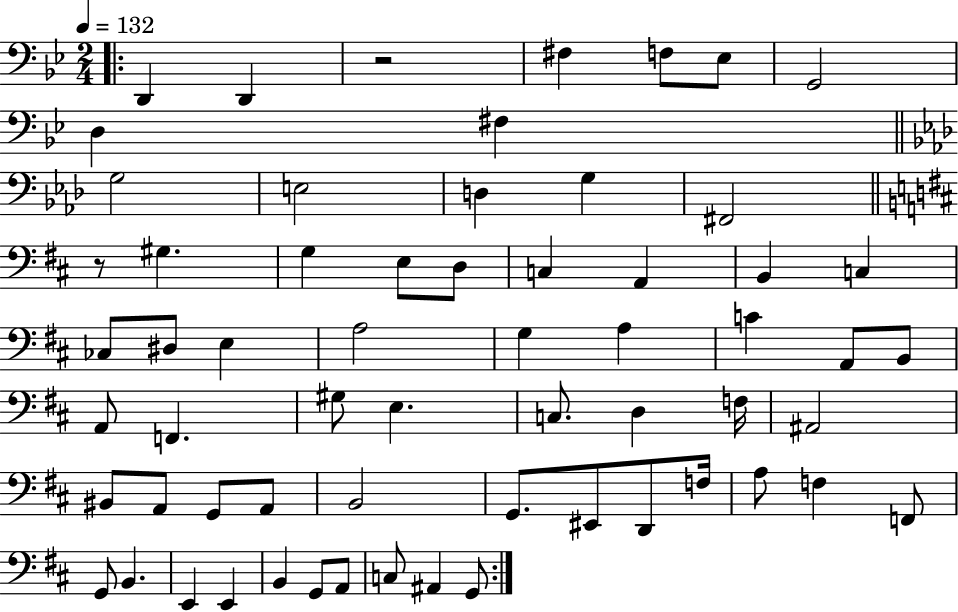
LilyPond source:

{
  \clef bass
  \numericTimeSignature
  \time 2/4
  \key bes \major
  \tempo 4 = 132
  \repeat volta 2 { \bar ".|:" d,4 d,4 | r2 | fis4 f8 ees8 | g,2 | \break d4 fis4 | \bar "||" \break \key f \minor g2 | e2 | d4 g4 | fis,2 | \break \bar "||" \break \key d \major r8 gis4. | g4 e8 d8 | c4 a,4 | b,4 c4 | \break ces8 dis8 e4 | a2 | g4 a4 | c'4 a,8 b,8 | \break a,8 f,4. | gis8 e4. | c8. d4 f16 | ais,2 | \break bis,8 a,8 g,8 a,8 | b,2 | g,8. eis,8 d,8 f16 | a8 f4 f,8 | \break g,8 b,4. | e,4 e,4 | b,4 g,8 a,8 | c8 ais,4 g,8 | \break }
}